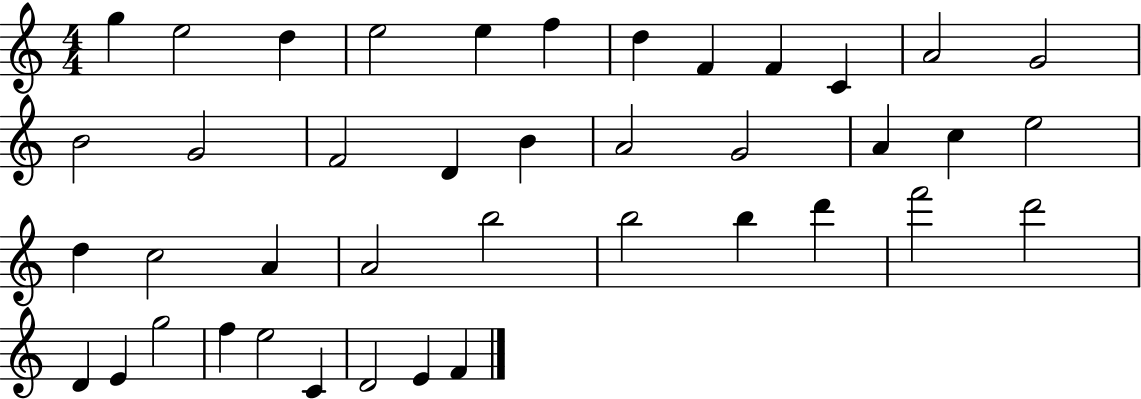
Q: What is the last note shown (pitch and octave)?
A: F4